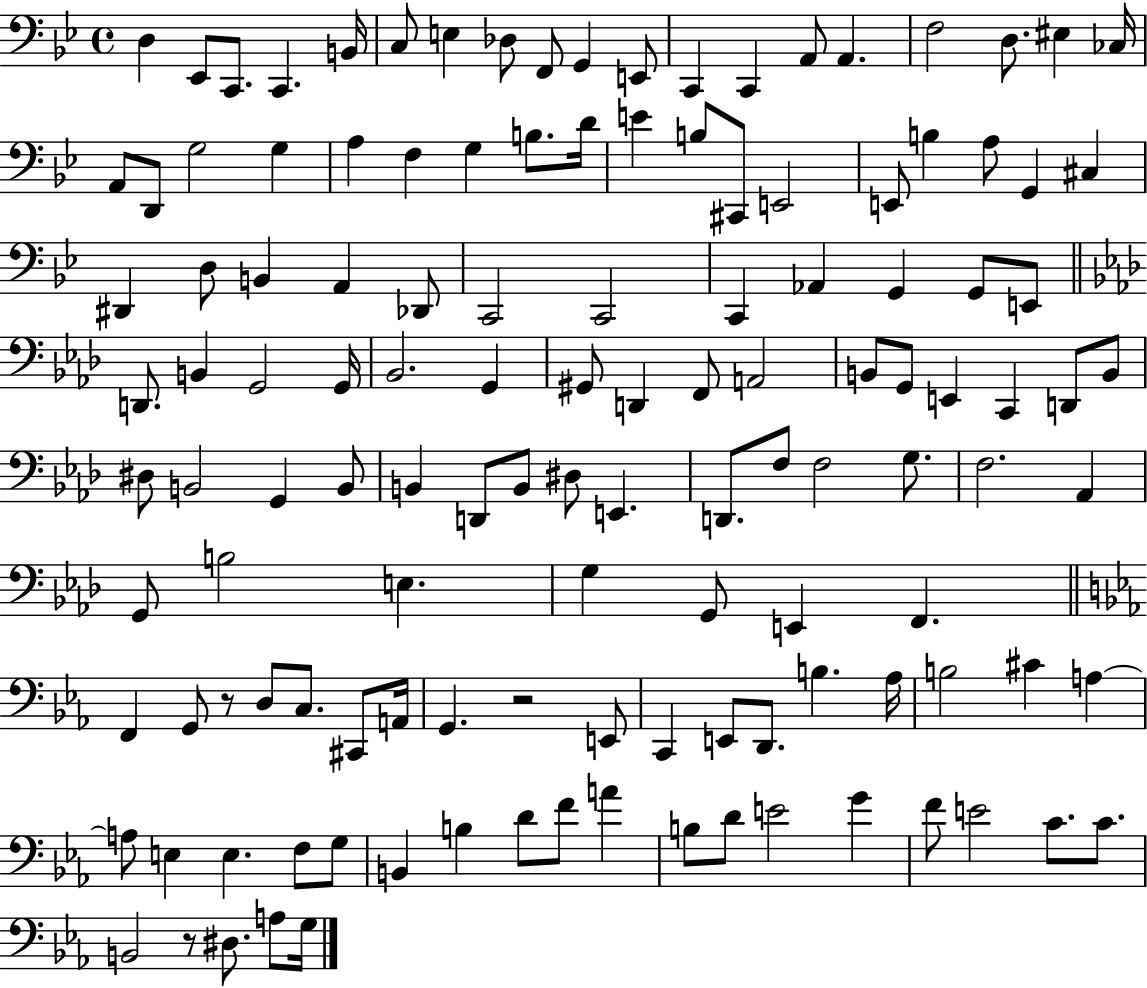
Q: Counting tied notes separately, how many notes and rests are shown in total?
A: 128